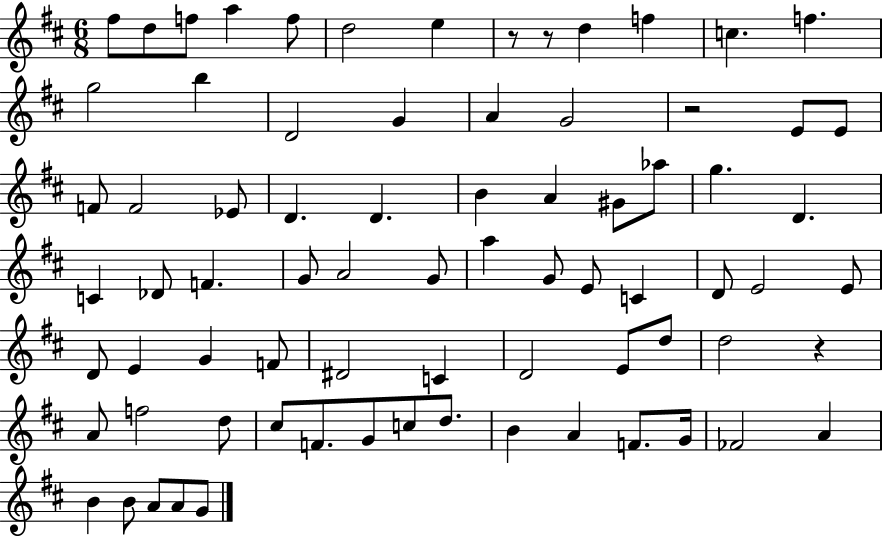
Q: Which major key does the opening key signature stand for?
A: D major